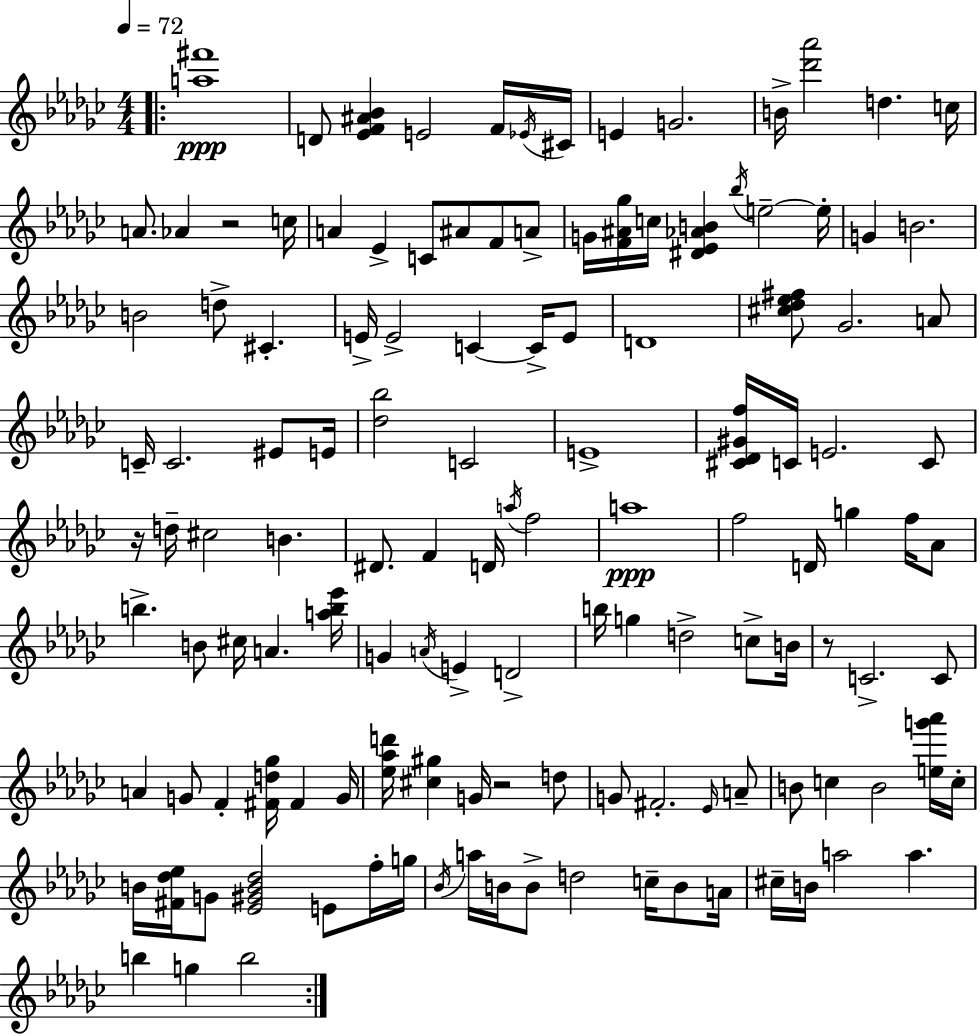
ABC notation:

X:1
T:
M:4/4
L:1/8
Q:1/4=72
K:Ebm
|: !ppp![=a^f']8 | =D [EF^AB]2 =E4 F/2 {/_E/2} ^C/2 | =E2 =G6 | !accent!=B/2 [d'a']4 =d3 =c/2 |
=A3/2 _A2 z4 =c/2 | =A2 !accent!E2 =C ^A F !accent!=A | =G/2 [F^A_g]/2 =c/2 [^DE_A=B]2 {/_b/2} !tenuto!=e4- .=e/2 | =G2 =B6 |
=B4 !accent!=d .^C3 | !accent!=E/2 !accent!=E4 =C2- !accent!=C/2 =E | =D8 | [^cde^f] G6 =A |
!tenuto!=C/2 =C6 ^E =E/2 | [db]4 =C4 | !accent!=E8 | [^CD^Gf]/2 =C/2 =E6 =C |
z/2 !tenuto!=d/2 ^c4 =B3 | ^D3/2 F2 =D/2 {/=a/2} f4 | !ppp!=a8 | f4 =D/2 =g2 f/2 A |
!accent!=b3 =B ^c/2 =A3 [=a=be']/2 | =G2 {/=A/2} !accent!=E2 !accent!=D4 | =b/2 =g2 !accent!=d4 !accent!=c =B/2 | z !accent!=C6 =C |
=A2 =G .F2 [^F=d_g]/2 ^F2 =G/2 | [ea=d']/2 [^c^g]2 =G/2 z4 =d | =G .^F6 {E/2} !tenuto!=A | =B =c2 =B4 [=e=g'a']/2 .=c/2 |
=B/2 [^Fde]/2 =G [E^G=Bd]4 =E .=f/2 =g/2 | {/B/2} =a/2 =B/2 !accent!=B =d4 !tenuto!=c/2 =B =A/2 | !tenuto!^c/2 =B/2 =a4 =a3 | =b2 =g2 =b4 :|